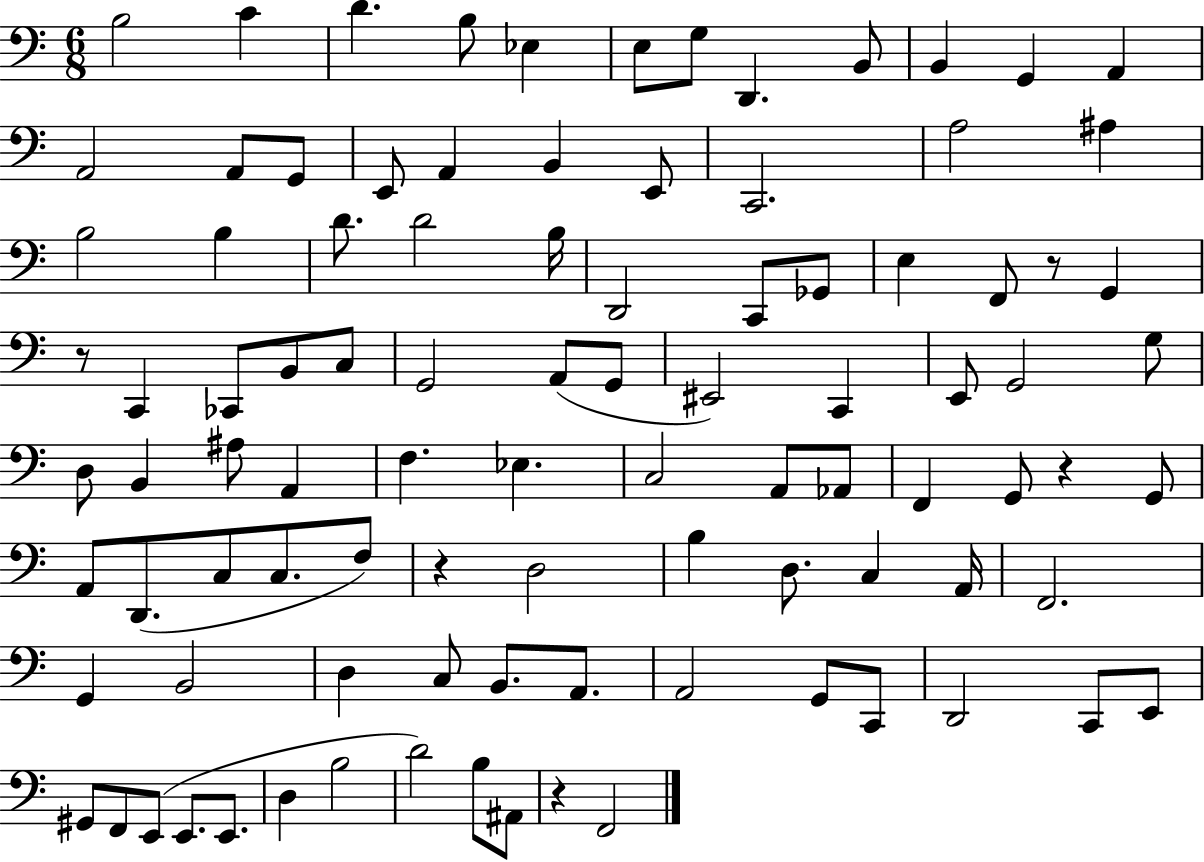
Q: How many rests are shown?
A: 5